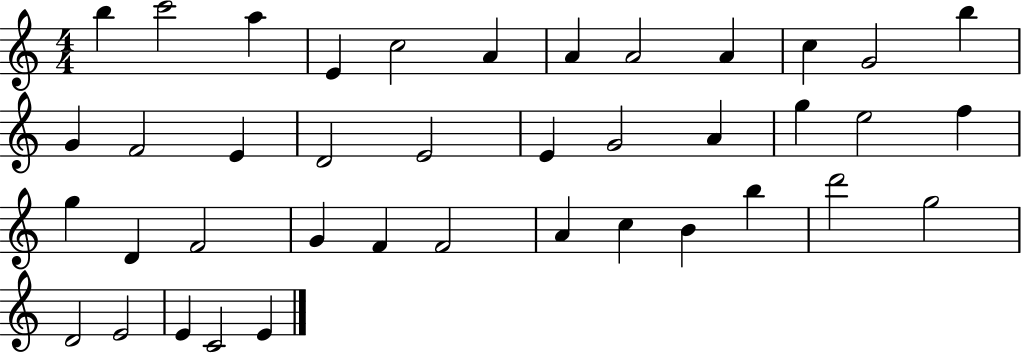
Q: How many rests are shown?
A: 0